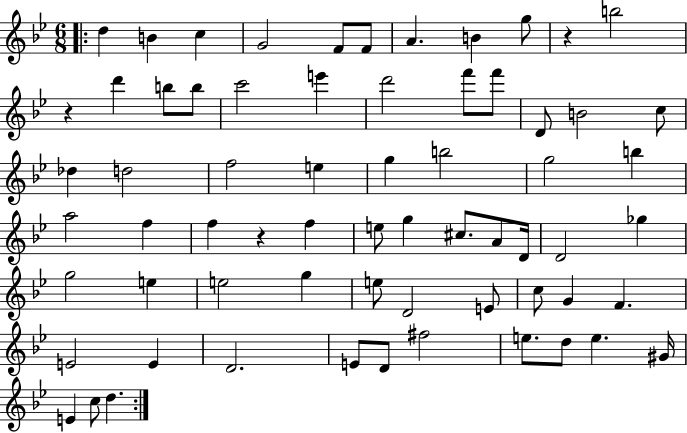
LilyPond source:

{
  \clef treble
  \numericTimeSignature
  \time 6/8
  \key bes \major
  \repeat volta 2 { \bar ".|:" d''4 b'4 c''4 | g'2 f'8 f'8 | a'4. b'4 g''8 | r4 b''2 | \break r4 d'''4 b''8 b''8 | c'''2 e'''4 | d'''2 f'''8 f'''8 | d'8 b'2 c''8 | \break des''4 d''2 | f''2 e''4 | g''4 b''2 | g''2 b''4 | \break a''2 f''4 | f''4 r4 f''4 | e''8 g''4 cis''8. a'8 d'16 | d'2 ges''4 | \break g''2 e''4 | e''2 g''4 | e''8 d'2 e'8 | c''8 g'4 f'4. | \break e'2 e'4 | d'2. | e'8 d'8 fis''2 | e''8. d''8 e''4. gis'16 | \break e'4 c''8 d''4. | }
}